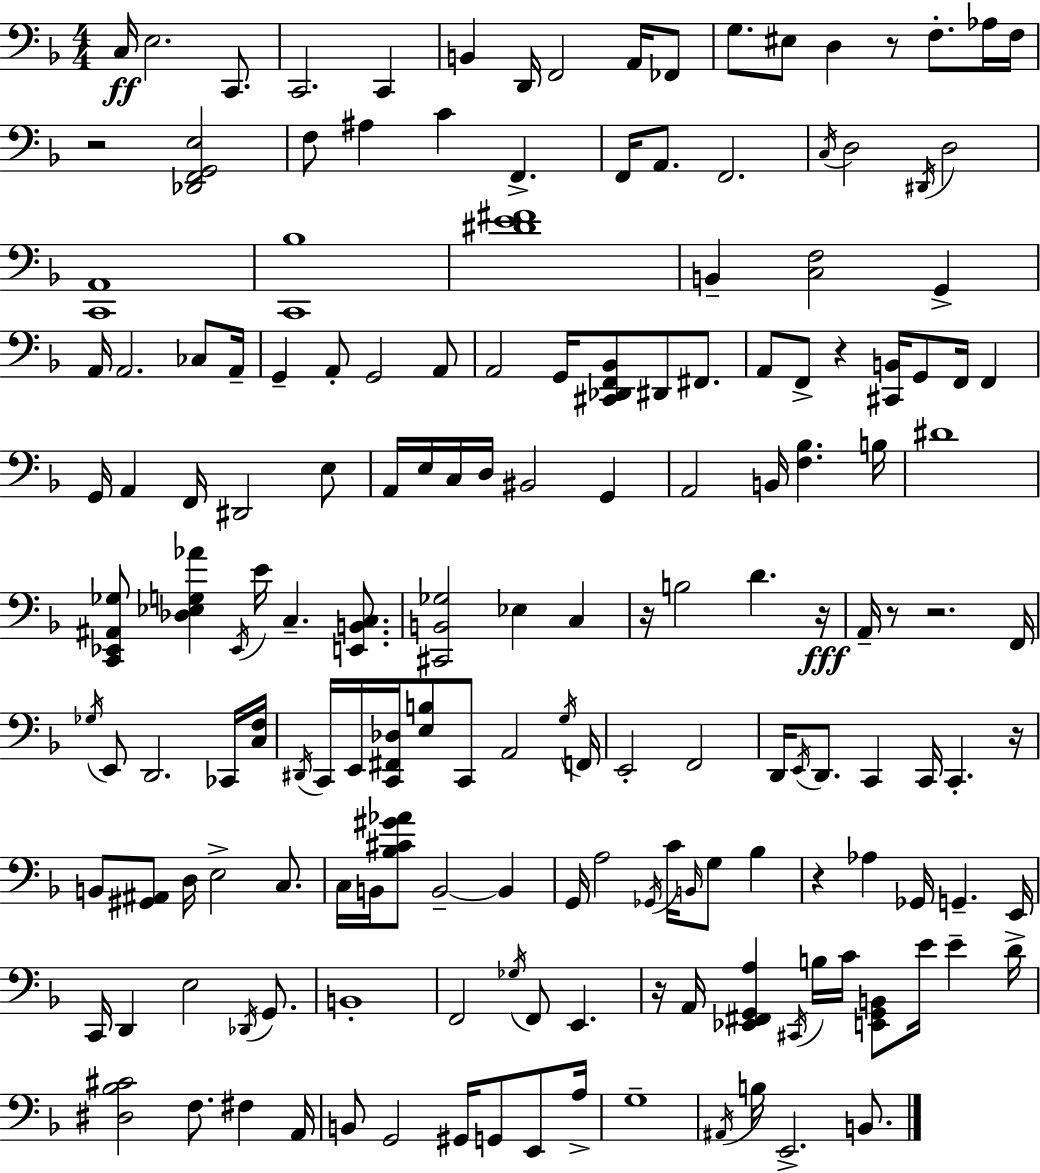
{
  \clef bass
  \numericTimeSignature
  \time 4/4
  \key f \major
  c16\ff e2. c,8. | c,2. c,4 | b,4 d,16 f,2 a,16 fes,8 | g8. eis8 d4 r8 f8.-. aes16 f16 | \break r2 <des, f, g, e>2 | f8 ais4 c'4 f,4.-> | f,16 a,8. f,2. | \acciaccatura { c16 } d2 \acciaccatura { dis,16 } d2 | \break <c, a,>1 | <c, bes>1 | <dis' e' fis'>1 | b,4-- <c f>2 g,4-> | \break a,16 a,2. ces8 a,16-- | g,4-- a,8-. g,2 a,8 | a,2 g,16 <cis, des, f, bes,>8 dis,8 fis,8. | a,8 f,8-> r4 <cis, b,>16 g,8 f,16 f,4 | \break g,16 a,4 f,16 dis,2 e8 | a,16 e16 c16 d16 bis,2 g,4 | a,2 b,16 <f bes>4. b16 | dis'1 | \break <c, ees, ais, ges>8 <des ees g aes'>4 \acciaccatura { ees,16 } e'16 c4.-- <e, b, c>8. | <cis, b, ges>2 ees4 c4 | r16 b2 d'4. r16\fff | a,16-- r8 r2. f,16 | \break \acciaccatura { ges16 } e,8 d,2. ces,16 <c f>16 | \acciaccatura { dis,16 } c,16 e,16 <c, fis, des>16 <e b>8 c,8 a,2 \acciaccatura { g16 } f,16 | e,2-. f,2 | d,16 \acciaccatura { e,16 } d,8. c,4 c,16 c,4.-. r16 | \break b,8 <gis, ais,>8 d16 e2-> c8. | c16 b,16 <bes cis' gis' aes'>8 b,2--~ b,4 | g,16 a2 \acciaccatura { ges,16 } c'16 \grace { b,16 } g8 bes4 | r4 aes4 ges,16 g,4.-- e,16 | \break c,16 d,4 e2 \acciaccatura { des,16 } g,8. | b,1-. | f,2 \acciaccatura { ges16 } f,8 e,4. | r16 a,16 <ees, fis, g, a>4 \acciaccatura { cis,16 } b16 c'16 <e, g, b,>8 e'16 e'4-- d'16-> | \break <dis bes cis'>2 f8. fis4 a,16 | b,8 g,2 gis,16 g,8 e,8 a16-> | g1-- | \acciaccatura { ais,16 } b16 e,2.-> b,8. | \break \bar "|."
}